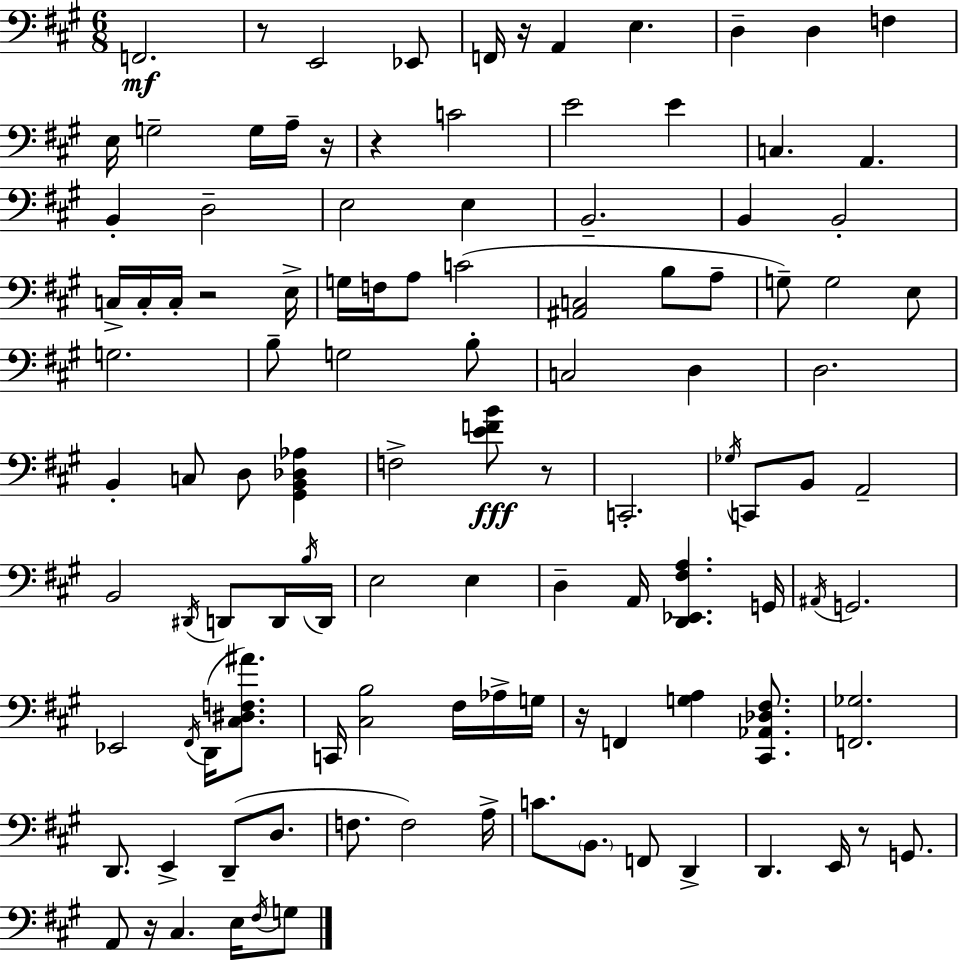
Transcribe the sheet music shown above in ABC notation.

X:1
T:
M:6/8
L:1/8
K:A clef=bass
!mf!=F,,6 | z E,,4 _E,, | =F,,/2 z/2 A,,2 E,3 | !tenuto!D,2 D,2 =F,2 |
E,/2 !tenuto!=G,4 =G,/2 !tenuto!A,/2 z/2 | z2 =C4 | E4 E2 | =C,3 A,,3 |
.B,,2 !tenuto!D,4 | E,4 E,2 | !tenuto!B,,6 | B,,2 .B,,4 |
!accent!=C,/2 .=C,/2 .=C,/2 z4 !accent!E,/2 | =G,/2 =F,/2 A, (=C4 | [^A,,=C,]4 B, !tenuto!=A, | !tenuto!=G,) =G,4 E, |
=G,6 | !tenuto!B, =G,4 .B, | =C,4 D,2 | D,6 |
.B,,2 =C, D, [G,,B,,_D,_A,]2 | !accent!=F,4 !fff![E=FB] z | .=C,,6 | {/_G,/2} =C,, B,, !tenuto!A,,4 |
B,,4 {/^D,,/2} =D,, =D,,/2 {/B,/2} =D,,/2 | E,4 E,2 | !tenuto!D,2 A,,/2 [D,,_E,,F,A,]3 =G,,/2 | {/^A,,/2} =G,,6 |
_E,,4 {/F,,/2} (D,,/2 [C,^D,=F,^A]3/2) | =C,,/2 [^C,B,]4 F,/2 !accent!_A,/2 =G,/2 | z/2 =F,,2 [=G,A,]2 [C,,_A,,_D,^F,]3/2 | [=F,,_G,]6 |
D,,3/2 !accent!E,,2 (!tenuto!D,, D,3/2 | =F,3/2 =F,4) !accent!A,/2 | =C3/2 B,,3/2 =F,, !accent!D,,2 | D,,3 E,,/2 z =G,,3/2 |
A,, z/2 C,3 E,/2 {/F,/2} =G, |]